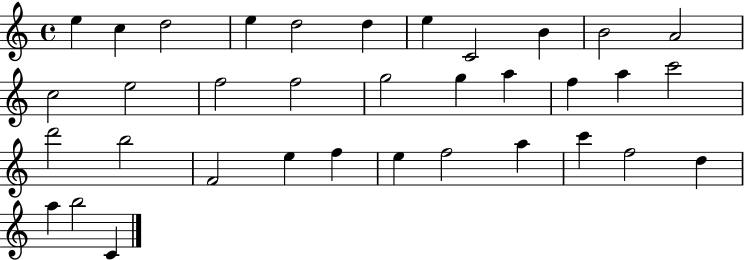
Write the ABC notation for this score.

X:1
T:
M:C
L:1/8
K:C
e2 c2 d4 | e2 d4 d2 | e2 C4 B2 | B4 A4 |
c4 e4 | f4 f4 | g4 g2 a2 | f2 a2 c'4 |
d'4 b4 | F4 e2 f2 | e2 f4 a2 | c'2 f4 d2 |
a2 b4 C2 |]